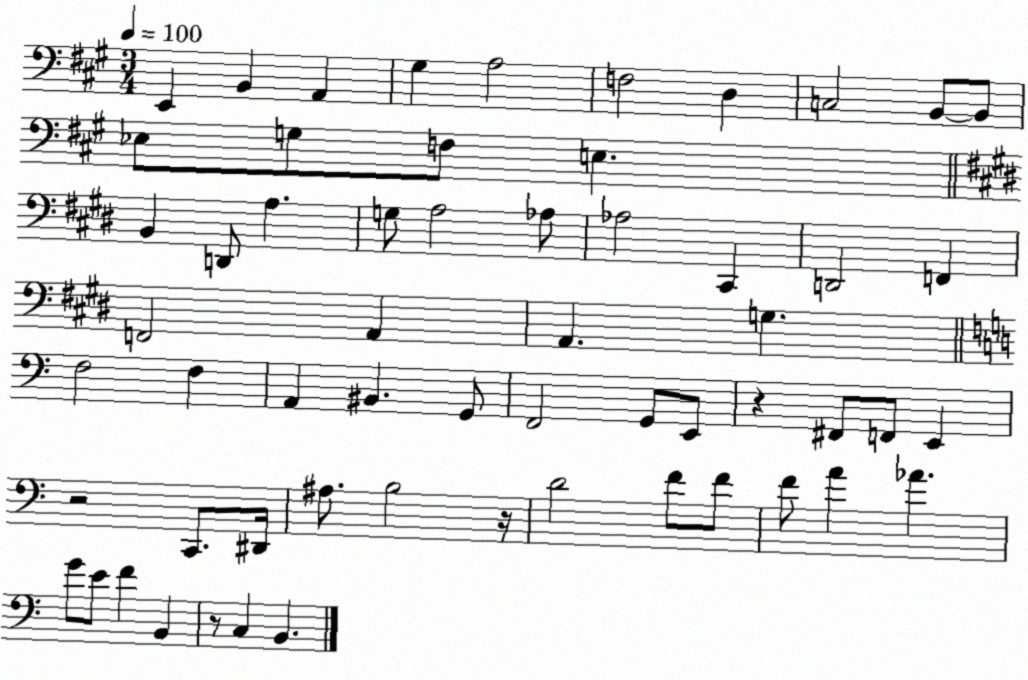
X:1
T:
M:3/4
L:1/8
Q:1/4=100
K:A clef=bass
E,,2 B,,2 A,,2 | G,2 A,4 | =F,4 D,2 | =C,4 B,,- B,, |
_E, =G, =F, =E,3 ||
K:E clef=bass
B,,2 =D,, A,3 | =G, A,4 _A, | _A,4 C,,2 | =D,,4 =F,,2 |
=F,,4 A,,2 | A,,3 =G,3 ||
K:C clef=bass
F,4 F,2 | A,,2 ^B,,3 G,, | F,,4 G,, E,, | z2 ^F,, =F,, E,,2 |
z4 C,,3/2 ^D,,/2 | ^A,3/2 B,4 z/2 | D4 F F | F A2 _A3 |
G E F2 B,,2 | z C,2 B,,3 |]